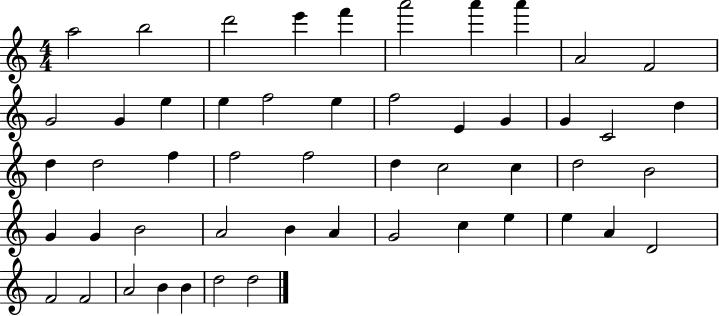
A5/h B5/h D6/h E6/q F6/q A6/h A6/q A6/q A4/h F4/h G4/h G4/q E5/q E5/q F5/h E5/q F5/h E4/q G4/q G4/q C4/h D5/q D5/q D5/h F5/q F5/h F5/h D5/q C5/h C5/q D5/h B4/h G4/q G4/q B4/h A4/h B4/q A4/q G4/h C5/q E5/q E5/q A4/q D4/h F4/h F4/h A4/h B4/q B4/q D5/h D5/h